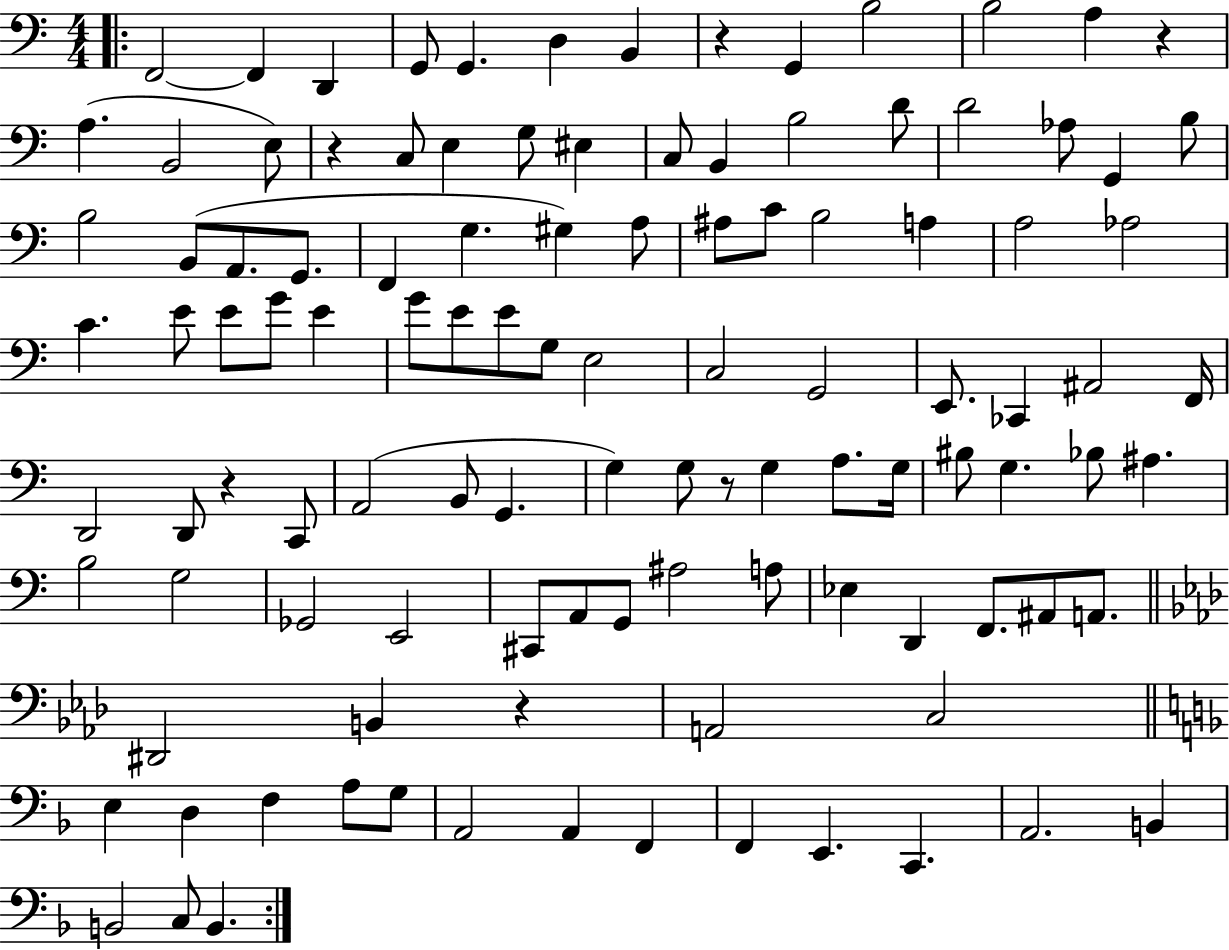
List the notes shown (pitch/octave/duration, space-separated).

F2/h F2/q D2/q G2/e G2/q. D3/q B2/q R/q G2/q B3/h B3/h A3/q R/q A3/q. B2/h E3/e R/q C3/e E3/q G3/e E#3/q C3/e B2/q B3/h D4/e D4/h Ab3/e G2/q B3/e B3/h B2/e A2/e. G2/e. F2/q G3/q. G#3/q A3/e A#3/e C4/e B3/h A3/q A3/h Ab3/h C4/q. E4/e E4/e G4/e E4/q G4/e E4/e E4/e G3/e E3/h C3/h G2/h E2/e. Cb2/q A#2/h F2/s D2/h D2/e R/q C2/e A2/h B2/e G2/q. G3/q G3/e R/e G3/q A3/e. G3/s B#3/e G3/q. Bb3/e A#3/q. B3/h G3/h Gb2/h E2/h C#2/e A2/e G2/e A#3/h A3/e Eb3/q D2/q F2/e. A#2/e A2/e. D#2/h B2/q R/q A2/h C3/h E3/q D3/q F3/q A3/e G3/e A2/h A2/q F2/q F2/q E2/q. C2/q. A2/h. B2/q B2/h C3/e B2/q.